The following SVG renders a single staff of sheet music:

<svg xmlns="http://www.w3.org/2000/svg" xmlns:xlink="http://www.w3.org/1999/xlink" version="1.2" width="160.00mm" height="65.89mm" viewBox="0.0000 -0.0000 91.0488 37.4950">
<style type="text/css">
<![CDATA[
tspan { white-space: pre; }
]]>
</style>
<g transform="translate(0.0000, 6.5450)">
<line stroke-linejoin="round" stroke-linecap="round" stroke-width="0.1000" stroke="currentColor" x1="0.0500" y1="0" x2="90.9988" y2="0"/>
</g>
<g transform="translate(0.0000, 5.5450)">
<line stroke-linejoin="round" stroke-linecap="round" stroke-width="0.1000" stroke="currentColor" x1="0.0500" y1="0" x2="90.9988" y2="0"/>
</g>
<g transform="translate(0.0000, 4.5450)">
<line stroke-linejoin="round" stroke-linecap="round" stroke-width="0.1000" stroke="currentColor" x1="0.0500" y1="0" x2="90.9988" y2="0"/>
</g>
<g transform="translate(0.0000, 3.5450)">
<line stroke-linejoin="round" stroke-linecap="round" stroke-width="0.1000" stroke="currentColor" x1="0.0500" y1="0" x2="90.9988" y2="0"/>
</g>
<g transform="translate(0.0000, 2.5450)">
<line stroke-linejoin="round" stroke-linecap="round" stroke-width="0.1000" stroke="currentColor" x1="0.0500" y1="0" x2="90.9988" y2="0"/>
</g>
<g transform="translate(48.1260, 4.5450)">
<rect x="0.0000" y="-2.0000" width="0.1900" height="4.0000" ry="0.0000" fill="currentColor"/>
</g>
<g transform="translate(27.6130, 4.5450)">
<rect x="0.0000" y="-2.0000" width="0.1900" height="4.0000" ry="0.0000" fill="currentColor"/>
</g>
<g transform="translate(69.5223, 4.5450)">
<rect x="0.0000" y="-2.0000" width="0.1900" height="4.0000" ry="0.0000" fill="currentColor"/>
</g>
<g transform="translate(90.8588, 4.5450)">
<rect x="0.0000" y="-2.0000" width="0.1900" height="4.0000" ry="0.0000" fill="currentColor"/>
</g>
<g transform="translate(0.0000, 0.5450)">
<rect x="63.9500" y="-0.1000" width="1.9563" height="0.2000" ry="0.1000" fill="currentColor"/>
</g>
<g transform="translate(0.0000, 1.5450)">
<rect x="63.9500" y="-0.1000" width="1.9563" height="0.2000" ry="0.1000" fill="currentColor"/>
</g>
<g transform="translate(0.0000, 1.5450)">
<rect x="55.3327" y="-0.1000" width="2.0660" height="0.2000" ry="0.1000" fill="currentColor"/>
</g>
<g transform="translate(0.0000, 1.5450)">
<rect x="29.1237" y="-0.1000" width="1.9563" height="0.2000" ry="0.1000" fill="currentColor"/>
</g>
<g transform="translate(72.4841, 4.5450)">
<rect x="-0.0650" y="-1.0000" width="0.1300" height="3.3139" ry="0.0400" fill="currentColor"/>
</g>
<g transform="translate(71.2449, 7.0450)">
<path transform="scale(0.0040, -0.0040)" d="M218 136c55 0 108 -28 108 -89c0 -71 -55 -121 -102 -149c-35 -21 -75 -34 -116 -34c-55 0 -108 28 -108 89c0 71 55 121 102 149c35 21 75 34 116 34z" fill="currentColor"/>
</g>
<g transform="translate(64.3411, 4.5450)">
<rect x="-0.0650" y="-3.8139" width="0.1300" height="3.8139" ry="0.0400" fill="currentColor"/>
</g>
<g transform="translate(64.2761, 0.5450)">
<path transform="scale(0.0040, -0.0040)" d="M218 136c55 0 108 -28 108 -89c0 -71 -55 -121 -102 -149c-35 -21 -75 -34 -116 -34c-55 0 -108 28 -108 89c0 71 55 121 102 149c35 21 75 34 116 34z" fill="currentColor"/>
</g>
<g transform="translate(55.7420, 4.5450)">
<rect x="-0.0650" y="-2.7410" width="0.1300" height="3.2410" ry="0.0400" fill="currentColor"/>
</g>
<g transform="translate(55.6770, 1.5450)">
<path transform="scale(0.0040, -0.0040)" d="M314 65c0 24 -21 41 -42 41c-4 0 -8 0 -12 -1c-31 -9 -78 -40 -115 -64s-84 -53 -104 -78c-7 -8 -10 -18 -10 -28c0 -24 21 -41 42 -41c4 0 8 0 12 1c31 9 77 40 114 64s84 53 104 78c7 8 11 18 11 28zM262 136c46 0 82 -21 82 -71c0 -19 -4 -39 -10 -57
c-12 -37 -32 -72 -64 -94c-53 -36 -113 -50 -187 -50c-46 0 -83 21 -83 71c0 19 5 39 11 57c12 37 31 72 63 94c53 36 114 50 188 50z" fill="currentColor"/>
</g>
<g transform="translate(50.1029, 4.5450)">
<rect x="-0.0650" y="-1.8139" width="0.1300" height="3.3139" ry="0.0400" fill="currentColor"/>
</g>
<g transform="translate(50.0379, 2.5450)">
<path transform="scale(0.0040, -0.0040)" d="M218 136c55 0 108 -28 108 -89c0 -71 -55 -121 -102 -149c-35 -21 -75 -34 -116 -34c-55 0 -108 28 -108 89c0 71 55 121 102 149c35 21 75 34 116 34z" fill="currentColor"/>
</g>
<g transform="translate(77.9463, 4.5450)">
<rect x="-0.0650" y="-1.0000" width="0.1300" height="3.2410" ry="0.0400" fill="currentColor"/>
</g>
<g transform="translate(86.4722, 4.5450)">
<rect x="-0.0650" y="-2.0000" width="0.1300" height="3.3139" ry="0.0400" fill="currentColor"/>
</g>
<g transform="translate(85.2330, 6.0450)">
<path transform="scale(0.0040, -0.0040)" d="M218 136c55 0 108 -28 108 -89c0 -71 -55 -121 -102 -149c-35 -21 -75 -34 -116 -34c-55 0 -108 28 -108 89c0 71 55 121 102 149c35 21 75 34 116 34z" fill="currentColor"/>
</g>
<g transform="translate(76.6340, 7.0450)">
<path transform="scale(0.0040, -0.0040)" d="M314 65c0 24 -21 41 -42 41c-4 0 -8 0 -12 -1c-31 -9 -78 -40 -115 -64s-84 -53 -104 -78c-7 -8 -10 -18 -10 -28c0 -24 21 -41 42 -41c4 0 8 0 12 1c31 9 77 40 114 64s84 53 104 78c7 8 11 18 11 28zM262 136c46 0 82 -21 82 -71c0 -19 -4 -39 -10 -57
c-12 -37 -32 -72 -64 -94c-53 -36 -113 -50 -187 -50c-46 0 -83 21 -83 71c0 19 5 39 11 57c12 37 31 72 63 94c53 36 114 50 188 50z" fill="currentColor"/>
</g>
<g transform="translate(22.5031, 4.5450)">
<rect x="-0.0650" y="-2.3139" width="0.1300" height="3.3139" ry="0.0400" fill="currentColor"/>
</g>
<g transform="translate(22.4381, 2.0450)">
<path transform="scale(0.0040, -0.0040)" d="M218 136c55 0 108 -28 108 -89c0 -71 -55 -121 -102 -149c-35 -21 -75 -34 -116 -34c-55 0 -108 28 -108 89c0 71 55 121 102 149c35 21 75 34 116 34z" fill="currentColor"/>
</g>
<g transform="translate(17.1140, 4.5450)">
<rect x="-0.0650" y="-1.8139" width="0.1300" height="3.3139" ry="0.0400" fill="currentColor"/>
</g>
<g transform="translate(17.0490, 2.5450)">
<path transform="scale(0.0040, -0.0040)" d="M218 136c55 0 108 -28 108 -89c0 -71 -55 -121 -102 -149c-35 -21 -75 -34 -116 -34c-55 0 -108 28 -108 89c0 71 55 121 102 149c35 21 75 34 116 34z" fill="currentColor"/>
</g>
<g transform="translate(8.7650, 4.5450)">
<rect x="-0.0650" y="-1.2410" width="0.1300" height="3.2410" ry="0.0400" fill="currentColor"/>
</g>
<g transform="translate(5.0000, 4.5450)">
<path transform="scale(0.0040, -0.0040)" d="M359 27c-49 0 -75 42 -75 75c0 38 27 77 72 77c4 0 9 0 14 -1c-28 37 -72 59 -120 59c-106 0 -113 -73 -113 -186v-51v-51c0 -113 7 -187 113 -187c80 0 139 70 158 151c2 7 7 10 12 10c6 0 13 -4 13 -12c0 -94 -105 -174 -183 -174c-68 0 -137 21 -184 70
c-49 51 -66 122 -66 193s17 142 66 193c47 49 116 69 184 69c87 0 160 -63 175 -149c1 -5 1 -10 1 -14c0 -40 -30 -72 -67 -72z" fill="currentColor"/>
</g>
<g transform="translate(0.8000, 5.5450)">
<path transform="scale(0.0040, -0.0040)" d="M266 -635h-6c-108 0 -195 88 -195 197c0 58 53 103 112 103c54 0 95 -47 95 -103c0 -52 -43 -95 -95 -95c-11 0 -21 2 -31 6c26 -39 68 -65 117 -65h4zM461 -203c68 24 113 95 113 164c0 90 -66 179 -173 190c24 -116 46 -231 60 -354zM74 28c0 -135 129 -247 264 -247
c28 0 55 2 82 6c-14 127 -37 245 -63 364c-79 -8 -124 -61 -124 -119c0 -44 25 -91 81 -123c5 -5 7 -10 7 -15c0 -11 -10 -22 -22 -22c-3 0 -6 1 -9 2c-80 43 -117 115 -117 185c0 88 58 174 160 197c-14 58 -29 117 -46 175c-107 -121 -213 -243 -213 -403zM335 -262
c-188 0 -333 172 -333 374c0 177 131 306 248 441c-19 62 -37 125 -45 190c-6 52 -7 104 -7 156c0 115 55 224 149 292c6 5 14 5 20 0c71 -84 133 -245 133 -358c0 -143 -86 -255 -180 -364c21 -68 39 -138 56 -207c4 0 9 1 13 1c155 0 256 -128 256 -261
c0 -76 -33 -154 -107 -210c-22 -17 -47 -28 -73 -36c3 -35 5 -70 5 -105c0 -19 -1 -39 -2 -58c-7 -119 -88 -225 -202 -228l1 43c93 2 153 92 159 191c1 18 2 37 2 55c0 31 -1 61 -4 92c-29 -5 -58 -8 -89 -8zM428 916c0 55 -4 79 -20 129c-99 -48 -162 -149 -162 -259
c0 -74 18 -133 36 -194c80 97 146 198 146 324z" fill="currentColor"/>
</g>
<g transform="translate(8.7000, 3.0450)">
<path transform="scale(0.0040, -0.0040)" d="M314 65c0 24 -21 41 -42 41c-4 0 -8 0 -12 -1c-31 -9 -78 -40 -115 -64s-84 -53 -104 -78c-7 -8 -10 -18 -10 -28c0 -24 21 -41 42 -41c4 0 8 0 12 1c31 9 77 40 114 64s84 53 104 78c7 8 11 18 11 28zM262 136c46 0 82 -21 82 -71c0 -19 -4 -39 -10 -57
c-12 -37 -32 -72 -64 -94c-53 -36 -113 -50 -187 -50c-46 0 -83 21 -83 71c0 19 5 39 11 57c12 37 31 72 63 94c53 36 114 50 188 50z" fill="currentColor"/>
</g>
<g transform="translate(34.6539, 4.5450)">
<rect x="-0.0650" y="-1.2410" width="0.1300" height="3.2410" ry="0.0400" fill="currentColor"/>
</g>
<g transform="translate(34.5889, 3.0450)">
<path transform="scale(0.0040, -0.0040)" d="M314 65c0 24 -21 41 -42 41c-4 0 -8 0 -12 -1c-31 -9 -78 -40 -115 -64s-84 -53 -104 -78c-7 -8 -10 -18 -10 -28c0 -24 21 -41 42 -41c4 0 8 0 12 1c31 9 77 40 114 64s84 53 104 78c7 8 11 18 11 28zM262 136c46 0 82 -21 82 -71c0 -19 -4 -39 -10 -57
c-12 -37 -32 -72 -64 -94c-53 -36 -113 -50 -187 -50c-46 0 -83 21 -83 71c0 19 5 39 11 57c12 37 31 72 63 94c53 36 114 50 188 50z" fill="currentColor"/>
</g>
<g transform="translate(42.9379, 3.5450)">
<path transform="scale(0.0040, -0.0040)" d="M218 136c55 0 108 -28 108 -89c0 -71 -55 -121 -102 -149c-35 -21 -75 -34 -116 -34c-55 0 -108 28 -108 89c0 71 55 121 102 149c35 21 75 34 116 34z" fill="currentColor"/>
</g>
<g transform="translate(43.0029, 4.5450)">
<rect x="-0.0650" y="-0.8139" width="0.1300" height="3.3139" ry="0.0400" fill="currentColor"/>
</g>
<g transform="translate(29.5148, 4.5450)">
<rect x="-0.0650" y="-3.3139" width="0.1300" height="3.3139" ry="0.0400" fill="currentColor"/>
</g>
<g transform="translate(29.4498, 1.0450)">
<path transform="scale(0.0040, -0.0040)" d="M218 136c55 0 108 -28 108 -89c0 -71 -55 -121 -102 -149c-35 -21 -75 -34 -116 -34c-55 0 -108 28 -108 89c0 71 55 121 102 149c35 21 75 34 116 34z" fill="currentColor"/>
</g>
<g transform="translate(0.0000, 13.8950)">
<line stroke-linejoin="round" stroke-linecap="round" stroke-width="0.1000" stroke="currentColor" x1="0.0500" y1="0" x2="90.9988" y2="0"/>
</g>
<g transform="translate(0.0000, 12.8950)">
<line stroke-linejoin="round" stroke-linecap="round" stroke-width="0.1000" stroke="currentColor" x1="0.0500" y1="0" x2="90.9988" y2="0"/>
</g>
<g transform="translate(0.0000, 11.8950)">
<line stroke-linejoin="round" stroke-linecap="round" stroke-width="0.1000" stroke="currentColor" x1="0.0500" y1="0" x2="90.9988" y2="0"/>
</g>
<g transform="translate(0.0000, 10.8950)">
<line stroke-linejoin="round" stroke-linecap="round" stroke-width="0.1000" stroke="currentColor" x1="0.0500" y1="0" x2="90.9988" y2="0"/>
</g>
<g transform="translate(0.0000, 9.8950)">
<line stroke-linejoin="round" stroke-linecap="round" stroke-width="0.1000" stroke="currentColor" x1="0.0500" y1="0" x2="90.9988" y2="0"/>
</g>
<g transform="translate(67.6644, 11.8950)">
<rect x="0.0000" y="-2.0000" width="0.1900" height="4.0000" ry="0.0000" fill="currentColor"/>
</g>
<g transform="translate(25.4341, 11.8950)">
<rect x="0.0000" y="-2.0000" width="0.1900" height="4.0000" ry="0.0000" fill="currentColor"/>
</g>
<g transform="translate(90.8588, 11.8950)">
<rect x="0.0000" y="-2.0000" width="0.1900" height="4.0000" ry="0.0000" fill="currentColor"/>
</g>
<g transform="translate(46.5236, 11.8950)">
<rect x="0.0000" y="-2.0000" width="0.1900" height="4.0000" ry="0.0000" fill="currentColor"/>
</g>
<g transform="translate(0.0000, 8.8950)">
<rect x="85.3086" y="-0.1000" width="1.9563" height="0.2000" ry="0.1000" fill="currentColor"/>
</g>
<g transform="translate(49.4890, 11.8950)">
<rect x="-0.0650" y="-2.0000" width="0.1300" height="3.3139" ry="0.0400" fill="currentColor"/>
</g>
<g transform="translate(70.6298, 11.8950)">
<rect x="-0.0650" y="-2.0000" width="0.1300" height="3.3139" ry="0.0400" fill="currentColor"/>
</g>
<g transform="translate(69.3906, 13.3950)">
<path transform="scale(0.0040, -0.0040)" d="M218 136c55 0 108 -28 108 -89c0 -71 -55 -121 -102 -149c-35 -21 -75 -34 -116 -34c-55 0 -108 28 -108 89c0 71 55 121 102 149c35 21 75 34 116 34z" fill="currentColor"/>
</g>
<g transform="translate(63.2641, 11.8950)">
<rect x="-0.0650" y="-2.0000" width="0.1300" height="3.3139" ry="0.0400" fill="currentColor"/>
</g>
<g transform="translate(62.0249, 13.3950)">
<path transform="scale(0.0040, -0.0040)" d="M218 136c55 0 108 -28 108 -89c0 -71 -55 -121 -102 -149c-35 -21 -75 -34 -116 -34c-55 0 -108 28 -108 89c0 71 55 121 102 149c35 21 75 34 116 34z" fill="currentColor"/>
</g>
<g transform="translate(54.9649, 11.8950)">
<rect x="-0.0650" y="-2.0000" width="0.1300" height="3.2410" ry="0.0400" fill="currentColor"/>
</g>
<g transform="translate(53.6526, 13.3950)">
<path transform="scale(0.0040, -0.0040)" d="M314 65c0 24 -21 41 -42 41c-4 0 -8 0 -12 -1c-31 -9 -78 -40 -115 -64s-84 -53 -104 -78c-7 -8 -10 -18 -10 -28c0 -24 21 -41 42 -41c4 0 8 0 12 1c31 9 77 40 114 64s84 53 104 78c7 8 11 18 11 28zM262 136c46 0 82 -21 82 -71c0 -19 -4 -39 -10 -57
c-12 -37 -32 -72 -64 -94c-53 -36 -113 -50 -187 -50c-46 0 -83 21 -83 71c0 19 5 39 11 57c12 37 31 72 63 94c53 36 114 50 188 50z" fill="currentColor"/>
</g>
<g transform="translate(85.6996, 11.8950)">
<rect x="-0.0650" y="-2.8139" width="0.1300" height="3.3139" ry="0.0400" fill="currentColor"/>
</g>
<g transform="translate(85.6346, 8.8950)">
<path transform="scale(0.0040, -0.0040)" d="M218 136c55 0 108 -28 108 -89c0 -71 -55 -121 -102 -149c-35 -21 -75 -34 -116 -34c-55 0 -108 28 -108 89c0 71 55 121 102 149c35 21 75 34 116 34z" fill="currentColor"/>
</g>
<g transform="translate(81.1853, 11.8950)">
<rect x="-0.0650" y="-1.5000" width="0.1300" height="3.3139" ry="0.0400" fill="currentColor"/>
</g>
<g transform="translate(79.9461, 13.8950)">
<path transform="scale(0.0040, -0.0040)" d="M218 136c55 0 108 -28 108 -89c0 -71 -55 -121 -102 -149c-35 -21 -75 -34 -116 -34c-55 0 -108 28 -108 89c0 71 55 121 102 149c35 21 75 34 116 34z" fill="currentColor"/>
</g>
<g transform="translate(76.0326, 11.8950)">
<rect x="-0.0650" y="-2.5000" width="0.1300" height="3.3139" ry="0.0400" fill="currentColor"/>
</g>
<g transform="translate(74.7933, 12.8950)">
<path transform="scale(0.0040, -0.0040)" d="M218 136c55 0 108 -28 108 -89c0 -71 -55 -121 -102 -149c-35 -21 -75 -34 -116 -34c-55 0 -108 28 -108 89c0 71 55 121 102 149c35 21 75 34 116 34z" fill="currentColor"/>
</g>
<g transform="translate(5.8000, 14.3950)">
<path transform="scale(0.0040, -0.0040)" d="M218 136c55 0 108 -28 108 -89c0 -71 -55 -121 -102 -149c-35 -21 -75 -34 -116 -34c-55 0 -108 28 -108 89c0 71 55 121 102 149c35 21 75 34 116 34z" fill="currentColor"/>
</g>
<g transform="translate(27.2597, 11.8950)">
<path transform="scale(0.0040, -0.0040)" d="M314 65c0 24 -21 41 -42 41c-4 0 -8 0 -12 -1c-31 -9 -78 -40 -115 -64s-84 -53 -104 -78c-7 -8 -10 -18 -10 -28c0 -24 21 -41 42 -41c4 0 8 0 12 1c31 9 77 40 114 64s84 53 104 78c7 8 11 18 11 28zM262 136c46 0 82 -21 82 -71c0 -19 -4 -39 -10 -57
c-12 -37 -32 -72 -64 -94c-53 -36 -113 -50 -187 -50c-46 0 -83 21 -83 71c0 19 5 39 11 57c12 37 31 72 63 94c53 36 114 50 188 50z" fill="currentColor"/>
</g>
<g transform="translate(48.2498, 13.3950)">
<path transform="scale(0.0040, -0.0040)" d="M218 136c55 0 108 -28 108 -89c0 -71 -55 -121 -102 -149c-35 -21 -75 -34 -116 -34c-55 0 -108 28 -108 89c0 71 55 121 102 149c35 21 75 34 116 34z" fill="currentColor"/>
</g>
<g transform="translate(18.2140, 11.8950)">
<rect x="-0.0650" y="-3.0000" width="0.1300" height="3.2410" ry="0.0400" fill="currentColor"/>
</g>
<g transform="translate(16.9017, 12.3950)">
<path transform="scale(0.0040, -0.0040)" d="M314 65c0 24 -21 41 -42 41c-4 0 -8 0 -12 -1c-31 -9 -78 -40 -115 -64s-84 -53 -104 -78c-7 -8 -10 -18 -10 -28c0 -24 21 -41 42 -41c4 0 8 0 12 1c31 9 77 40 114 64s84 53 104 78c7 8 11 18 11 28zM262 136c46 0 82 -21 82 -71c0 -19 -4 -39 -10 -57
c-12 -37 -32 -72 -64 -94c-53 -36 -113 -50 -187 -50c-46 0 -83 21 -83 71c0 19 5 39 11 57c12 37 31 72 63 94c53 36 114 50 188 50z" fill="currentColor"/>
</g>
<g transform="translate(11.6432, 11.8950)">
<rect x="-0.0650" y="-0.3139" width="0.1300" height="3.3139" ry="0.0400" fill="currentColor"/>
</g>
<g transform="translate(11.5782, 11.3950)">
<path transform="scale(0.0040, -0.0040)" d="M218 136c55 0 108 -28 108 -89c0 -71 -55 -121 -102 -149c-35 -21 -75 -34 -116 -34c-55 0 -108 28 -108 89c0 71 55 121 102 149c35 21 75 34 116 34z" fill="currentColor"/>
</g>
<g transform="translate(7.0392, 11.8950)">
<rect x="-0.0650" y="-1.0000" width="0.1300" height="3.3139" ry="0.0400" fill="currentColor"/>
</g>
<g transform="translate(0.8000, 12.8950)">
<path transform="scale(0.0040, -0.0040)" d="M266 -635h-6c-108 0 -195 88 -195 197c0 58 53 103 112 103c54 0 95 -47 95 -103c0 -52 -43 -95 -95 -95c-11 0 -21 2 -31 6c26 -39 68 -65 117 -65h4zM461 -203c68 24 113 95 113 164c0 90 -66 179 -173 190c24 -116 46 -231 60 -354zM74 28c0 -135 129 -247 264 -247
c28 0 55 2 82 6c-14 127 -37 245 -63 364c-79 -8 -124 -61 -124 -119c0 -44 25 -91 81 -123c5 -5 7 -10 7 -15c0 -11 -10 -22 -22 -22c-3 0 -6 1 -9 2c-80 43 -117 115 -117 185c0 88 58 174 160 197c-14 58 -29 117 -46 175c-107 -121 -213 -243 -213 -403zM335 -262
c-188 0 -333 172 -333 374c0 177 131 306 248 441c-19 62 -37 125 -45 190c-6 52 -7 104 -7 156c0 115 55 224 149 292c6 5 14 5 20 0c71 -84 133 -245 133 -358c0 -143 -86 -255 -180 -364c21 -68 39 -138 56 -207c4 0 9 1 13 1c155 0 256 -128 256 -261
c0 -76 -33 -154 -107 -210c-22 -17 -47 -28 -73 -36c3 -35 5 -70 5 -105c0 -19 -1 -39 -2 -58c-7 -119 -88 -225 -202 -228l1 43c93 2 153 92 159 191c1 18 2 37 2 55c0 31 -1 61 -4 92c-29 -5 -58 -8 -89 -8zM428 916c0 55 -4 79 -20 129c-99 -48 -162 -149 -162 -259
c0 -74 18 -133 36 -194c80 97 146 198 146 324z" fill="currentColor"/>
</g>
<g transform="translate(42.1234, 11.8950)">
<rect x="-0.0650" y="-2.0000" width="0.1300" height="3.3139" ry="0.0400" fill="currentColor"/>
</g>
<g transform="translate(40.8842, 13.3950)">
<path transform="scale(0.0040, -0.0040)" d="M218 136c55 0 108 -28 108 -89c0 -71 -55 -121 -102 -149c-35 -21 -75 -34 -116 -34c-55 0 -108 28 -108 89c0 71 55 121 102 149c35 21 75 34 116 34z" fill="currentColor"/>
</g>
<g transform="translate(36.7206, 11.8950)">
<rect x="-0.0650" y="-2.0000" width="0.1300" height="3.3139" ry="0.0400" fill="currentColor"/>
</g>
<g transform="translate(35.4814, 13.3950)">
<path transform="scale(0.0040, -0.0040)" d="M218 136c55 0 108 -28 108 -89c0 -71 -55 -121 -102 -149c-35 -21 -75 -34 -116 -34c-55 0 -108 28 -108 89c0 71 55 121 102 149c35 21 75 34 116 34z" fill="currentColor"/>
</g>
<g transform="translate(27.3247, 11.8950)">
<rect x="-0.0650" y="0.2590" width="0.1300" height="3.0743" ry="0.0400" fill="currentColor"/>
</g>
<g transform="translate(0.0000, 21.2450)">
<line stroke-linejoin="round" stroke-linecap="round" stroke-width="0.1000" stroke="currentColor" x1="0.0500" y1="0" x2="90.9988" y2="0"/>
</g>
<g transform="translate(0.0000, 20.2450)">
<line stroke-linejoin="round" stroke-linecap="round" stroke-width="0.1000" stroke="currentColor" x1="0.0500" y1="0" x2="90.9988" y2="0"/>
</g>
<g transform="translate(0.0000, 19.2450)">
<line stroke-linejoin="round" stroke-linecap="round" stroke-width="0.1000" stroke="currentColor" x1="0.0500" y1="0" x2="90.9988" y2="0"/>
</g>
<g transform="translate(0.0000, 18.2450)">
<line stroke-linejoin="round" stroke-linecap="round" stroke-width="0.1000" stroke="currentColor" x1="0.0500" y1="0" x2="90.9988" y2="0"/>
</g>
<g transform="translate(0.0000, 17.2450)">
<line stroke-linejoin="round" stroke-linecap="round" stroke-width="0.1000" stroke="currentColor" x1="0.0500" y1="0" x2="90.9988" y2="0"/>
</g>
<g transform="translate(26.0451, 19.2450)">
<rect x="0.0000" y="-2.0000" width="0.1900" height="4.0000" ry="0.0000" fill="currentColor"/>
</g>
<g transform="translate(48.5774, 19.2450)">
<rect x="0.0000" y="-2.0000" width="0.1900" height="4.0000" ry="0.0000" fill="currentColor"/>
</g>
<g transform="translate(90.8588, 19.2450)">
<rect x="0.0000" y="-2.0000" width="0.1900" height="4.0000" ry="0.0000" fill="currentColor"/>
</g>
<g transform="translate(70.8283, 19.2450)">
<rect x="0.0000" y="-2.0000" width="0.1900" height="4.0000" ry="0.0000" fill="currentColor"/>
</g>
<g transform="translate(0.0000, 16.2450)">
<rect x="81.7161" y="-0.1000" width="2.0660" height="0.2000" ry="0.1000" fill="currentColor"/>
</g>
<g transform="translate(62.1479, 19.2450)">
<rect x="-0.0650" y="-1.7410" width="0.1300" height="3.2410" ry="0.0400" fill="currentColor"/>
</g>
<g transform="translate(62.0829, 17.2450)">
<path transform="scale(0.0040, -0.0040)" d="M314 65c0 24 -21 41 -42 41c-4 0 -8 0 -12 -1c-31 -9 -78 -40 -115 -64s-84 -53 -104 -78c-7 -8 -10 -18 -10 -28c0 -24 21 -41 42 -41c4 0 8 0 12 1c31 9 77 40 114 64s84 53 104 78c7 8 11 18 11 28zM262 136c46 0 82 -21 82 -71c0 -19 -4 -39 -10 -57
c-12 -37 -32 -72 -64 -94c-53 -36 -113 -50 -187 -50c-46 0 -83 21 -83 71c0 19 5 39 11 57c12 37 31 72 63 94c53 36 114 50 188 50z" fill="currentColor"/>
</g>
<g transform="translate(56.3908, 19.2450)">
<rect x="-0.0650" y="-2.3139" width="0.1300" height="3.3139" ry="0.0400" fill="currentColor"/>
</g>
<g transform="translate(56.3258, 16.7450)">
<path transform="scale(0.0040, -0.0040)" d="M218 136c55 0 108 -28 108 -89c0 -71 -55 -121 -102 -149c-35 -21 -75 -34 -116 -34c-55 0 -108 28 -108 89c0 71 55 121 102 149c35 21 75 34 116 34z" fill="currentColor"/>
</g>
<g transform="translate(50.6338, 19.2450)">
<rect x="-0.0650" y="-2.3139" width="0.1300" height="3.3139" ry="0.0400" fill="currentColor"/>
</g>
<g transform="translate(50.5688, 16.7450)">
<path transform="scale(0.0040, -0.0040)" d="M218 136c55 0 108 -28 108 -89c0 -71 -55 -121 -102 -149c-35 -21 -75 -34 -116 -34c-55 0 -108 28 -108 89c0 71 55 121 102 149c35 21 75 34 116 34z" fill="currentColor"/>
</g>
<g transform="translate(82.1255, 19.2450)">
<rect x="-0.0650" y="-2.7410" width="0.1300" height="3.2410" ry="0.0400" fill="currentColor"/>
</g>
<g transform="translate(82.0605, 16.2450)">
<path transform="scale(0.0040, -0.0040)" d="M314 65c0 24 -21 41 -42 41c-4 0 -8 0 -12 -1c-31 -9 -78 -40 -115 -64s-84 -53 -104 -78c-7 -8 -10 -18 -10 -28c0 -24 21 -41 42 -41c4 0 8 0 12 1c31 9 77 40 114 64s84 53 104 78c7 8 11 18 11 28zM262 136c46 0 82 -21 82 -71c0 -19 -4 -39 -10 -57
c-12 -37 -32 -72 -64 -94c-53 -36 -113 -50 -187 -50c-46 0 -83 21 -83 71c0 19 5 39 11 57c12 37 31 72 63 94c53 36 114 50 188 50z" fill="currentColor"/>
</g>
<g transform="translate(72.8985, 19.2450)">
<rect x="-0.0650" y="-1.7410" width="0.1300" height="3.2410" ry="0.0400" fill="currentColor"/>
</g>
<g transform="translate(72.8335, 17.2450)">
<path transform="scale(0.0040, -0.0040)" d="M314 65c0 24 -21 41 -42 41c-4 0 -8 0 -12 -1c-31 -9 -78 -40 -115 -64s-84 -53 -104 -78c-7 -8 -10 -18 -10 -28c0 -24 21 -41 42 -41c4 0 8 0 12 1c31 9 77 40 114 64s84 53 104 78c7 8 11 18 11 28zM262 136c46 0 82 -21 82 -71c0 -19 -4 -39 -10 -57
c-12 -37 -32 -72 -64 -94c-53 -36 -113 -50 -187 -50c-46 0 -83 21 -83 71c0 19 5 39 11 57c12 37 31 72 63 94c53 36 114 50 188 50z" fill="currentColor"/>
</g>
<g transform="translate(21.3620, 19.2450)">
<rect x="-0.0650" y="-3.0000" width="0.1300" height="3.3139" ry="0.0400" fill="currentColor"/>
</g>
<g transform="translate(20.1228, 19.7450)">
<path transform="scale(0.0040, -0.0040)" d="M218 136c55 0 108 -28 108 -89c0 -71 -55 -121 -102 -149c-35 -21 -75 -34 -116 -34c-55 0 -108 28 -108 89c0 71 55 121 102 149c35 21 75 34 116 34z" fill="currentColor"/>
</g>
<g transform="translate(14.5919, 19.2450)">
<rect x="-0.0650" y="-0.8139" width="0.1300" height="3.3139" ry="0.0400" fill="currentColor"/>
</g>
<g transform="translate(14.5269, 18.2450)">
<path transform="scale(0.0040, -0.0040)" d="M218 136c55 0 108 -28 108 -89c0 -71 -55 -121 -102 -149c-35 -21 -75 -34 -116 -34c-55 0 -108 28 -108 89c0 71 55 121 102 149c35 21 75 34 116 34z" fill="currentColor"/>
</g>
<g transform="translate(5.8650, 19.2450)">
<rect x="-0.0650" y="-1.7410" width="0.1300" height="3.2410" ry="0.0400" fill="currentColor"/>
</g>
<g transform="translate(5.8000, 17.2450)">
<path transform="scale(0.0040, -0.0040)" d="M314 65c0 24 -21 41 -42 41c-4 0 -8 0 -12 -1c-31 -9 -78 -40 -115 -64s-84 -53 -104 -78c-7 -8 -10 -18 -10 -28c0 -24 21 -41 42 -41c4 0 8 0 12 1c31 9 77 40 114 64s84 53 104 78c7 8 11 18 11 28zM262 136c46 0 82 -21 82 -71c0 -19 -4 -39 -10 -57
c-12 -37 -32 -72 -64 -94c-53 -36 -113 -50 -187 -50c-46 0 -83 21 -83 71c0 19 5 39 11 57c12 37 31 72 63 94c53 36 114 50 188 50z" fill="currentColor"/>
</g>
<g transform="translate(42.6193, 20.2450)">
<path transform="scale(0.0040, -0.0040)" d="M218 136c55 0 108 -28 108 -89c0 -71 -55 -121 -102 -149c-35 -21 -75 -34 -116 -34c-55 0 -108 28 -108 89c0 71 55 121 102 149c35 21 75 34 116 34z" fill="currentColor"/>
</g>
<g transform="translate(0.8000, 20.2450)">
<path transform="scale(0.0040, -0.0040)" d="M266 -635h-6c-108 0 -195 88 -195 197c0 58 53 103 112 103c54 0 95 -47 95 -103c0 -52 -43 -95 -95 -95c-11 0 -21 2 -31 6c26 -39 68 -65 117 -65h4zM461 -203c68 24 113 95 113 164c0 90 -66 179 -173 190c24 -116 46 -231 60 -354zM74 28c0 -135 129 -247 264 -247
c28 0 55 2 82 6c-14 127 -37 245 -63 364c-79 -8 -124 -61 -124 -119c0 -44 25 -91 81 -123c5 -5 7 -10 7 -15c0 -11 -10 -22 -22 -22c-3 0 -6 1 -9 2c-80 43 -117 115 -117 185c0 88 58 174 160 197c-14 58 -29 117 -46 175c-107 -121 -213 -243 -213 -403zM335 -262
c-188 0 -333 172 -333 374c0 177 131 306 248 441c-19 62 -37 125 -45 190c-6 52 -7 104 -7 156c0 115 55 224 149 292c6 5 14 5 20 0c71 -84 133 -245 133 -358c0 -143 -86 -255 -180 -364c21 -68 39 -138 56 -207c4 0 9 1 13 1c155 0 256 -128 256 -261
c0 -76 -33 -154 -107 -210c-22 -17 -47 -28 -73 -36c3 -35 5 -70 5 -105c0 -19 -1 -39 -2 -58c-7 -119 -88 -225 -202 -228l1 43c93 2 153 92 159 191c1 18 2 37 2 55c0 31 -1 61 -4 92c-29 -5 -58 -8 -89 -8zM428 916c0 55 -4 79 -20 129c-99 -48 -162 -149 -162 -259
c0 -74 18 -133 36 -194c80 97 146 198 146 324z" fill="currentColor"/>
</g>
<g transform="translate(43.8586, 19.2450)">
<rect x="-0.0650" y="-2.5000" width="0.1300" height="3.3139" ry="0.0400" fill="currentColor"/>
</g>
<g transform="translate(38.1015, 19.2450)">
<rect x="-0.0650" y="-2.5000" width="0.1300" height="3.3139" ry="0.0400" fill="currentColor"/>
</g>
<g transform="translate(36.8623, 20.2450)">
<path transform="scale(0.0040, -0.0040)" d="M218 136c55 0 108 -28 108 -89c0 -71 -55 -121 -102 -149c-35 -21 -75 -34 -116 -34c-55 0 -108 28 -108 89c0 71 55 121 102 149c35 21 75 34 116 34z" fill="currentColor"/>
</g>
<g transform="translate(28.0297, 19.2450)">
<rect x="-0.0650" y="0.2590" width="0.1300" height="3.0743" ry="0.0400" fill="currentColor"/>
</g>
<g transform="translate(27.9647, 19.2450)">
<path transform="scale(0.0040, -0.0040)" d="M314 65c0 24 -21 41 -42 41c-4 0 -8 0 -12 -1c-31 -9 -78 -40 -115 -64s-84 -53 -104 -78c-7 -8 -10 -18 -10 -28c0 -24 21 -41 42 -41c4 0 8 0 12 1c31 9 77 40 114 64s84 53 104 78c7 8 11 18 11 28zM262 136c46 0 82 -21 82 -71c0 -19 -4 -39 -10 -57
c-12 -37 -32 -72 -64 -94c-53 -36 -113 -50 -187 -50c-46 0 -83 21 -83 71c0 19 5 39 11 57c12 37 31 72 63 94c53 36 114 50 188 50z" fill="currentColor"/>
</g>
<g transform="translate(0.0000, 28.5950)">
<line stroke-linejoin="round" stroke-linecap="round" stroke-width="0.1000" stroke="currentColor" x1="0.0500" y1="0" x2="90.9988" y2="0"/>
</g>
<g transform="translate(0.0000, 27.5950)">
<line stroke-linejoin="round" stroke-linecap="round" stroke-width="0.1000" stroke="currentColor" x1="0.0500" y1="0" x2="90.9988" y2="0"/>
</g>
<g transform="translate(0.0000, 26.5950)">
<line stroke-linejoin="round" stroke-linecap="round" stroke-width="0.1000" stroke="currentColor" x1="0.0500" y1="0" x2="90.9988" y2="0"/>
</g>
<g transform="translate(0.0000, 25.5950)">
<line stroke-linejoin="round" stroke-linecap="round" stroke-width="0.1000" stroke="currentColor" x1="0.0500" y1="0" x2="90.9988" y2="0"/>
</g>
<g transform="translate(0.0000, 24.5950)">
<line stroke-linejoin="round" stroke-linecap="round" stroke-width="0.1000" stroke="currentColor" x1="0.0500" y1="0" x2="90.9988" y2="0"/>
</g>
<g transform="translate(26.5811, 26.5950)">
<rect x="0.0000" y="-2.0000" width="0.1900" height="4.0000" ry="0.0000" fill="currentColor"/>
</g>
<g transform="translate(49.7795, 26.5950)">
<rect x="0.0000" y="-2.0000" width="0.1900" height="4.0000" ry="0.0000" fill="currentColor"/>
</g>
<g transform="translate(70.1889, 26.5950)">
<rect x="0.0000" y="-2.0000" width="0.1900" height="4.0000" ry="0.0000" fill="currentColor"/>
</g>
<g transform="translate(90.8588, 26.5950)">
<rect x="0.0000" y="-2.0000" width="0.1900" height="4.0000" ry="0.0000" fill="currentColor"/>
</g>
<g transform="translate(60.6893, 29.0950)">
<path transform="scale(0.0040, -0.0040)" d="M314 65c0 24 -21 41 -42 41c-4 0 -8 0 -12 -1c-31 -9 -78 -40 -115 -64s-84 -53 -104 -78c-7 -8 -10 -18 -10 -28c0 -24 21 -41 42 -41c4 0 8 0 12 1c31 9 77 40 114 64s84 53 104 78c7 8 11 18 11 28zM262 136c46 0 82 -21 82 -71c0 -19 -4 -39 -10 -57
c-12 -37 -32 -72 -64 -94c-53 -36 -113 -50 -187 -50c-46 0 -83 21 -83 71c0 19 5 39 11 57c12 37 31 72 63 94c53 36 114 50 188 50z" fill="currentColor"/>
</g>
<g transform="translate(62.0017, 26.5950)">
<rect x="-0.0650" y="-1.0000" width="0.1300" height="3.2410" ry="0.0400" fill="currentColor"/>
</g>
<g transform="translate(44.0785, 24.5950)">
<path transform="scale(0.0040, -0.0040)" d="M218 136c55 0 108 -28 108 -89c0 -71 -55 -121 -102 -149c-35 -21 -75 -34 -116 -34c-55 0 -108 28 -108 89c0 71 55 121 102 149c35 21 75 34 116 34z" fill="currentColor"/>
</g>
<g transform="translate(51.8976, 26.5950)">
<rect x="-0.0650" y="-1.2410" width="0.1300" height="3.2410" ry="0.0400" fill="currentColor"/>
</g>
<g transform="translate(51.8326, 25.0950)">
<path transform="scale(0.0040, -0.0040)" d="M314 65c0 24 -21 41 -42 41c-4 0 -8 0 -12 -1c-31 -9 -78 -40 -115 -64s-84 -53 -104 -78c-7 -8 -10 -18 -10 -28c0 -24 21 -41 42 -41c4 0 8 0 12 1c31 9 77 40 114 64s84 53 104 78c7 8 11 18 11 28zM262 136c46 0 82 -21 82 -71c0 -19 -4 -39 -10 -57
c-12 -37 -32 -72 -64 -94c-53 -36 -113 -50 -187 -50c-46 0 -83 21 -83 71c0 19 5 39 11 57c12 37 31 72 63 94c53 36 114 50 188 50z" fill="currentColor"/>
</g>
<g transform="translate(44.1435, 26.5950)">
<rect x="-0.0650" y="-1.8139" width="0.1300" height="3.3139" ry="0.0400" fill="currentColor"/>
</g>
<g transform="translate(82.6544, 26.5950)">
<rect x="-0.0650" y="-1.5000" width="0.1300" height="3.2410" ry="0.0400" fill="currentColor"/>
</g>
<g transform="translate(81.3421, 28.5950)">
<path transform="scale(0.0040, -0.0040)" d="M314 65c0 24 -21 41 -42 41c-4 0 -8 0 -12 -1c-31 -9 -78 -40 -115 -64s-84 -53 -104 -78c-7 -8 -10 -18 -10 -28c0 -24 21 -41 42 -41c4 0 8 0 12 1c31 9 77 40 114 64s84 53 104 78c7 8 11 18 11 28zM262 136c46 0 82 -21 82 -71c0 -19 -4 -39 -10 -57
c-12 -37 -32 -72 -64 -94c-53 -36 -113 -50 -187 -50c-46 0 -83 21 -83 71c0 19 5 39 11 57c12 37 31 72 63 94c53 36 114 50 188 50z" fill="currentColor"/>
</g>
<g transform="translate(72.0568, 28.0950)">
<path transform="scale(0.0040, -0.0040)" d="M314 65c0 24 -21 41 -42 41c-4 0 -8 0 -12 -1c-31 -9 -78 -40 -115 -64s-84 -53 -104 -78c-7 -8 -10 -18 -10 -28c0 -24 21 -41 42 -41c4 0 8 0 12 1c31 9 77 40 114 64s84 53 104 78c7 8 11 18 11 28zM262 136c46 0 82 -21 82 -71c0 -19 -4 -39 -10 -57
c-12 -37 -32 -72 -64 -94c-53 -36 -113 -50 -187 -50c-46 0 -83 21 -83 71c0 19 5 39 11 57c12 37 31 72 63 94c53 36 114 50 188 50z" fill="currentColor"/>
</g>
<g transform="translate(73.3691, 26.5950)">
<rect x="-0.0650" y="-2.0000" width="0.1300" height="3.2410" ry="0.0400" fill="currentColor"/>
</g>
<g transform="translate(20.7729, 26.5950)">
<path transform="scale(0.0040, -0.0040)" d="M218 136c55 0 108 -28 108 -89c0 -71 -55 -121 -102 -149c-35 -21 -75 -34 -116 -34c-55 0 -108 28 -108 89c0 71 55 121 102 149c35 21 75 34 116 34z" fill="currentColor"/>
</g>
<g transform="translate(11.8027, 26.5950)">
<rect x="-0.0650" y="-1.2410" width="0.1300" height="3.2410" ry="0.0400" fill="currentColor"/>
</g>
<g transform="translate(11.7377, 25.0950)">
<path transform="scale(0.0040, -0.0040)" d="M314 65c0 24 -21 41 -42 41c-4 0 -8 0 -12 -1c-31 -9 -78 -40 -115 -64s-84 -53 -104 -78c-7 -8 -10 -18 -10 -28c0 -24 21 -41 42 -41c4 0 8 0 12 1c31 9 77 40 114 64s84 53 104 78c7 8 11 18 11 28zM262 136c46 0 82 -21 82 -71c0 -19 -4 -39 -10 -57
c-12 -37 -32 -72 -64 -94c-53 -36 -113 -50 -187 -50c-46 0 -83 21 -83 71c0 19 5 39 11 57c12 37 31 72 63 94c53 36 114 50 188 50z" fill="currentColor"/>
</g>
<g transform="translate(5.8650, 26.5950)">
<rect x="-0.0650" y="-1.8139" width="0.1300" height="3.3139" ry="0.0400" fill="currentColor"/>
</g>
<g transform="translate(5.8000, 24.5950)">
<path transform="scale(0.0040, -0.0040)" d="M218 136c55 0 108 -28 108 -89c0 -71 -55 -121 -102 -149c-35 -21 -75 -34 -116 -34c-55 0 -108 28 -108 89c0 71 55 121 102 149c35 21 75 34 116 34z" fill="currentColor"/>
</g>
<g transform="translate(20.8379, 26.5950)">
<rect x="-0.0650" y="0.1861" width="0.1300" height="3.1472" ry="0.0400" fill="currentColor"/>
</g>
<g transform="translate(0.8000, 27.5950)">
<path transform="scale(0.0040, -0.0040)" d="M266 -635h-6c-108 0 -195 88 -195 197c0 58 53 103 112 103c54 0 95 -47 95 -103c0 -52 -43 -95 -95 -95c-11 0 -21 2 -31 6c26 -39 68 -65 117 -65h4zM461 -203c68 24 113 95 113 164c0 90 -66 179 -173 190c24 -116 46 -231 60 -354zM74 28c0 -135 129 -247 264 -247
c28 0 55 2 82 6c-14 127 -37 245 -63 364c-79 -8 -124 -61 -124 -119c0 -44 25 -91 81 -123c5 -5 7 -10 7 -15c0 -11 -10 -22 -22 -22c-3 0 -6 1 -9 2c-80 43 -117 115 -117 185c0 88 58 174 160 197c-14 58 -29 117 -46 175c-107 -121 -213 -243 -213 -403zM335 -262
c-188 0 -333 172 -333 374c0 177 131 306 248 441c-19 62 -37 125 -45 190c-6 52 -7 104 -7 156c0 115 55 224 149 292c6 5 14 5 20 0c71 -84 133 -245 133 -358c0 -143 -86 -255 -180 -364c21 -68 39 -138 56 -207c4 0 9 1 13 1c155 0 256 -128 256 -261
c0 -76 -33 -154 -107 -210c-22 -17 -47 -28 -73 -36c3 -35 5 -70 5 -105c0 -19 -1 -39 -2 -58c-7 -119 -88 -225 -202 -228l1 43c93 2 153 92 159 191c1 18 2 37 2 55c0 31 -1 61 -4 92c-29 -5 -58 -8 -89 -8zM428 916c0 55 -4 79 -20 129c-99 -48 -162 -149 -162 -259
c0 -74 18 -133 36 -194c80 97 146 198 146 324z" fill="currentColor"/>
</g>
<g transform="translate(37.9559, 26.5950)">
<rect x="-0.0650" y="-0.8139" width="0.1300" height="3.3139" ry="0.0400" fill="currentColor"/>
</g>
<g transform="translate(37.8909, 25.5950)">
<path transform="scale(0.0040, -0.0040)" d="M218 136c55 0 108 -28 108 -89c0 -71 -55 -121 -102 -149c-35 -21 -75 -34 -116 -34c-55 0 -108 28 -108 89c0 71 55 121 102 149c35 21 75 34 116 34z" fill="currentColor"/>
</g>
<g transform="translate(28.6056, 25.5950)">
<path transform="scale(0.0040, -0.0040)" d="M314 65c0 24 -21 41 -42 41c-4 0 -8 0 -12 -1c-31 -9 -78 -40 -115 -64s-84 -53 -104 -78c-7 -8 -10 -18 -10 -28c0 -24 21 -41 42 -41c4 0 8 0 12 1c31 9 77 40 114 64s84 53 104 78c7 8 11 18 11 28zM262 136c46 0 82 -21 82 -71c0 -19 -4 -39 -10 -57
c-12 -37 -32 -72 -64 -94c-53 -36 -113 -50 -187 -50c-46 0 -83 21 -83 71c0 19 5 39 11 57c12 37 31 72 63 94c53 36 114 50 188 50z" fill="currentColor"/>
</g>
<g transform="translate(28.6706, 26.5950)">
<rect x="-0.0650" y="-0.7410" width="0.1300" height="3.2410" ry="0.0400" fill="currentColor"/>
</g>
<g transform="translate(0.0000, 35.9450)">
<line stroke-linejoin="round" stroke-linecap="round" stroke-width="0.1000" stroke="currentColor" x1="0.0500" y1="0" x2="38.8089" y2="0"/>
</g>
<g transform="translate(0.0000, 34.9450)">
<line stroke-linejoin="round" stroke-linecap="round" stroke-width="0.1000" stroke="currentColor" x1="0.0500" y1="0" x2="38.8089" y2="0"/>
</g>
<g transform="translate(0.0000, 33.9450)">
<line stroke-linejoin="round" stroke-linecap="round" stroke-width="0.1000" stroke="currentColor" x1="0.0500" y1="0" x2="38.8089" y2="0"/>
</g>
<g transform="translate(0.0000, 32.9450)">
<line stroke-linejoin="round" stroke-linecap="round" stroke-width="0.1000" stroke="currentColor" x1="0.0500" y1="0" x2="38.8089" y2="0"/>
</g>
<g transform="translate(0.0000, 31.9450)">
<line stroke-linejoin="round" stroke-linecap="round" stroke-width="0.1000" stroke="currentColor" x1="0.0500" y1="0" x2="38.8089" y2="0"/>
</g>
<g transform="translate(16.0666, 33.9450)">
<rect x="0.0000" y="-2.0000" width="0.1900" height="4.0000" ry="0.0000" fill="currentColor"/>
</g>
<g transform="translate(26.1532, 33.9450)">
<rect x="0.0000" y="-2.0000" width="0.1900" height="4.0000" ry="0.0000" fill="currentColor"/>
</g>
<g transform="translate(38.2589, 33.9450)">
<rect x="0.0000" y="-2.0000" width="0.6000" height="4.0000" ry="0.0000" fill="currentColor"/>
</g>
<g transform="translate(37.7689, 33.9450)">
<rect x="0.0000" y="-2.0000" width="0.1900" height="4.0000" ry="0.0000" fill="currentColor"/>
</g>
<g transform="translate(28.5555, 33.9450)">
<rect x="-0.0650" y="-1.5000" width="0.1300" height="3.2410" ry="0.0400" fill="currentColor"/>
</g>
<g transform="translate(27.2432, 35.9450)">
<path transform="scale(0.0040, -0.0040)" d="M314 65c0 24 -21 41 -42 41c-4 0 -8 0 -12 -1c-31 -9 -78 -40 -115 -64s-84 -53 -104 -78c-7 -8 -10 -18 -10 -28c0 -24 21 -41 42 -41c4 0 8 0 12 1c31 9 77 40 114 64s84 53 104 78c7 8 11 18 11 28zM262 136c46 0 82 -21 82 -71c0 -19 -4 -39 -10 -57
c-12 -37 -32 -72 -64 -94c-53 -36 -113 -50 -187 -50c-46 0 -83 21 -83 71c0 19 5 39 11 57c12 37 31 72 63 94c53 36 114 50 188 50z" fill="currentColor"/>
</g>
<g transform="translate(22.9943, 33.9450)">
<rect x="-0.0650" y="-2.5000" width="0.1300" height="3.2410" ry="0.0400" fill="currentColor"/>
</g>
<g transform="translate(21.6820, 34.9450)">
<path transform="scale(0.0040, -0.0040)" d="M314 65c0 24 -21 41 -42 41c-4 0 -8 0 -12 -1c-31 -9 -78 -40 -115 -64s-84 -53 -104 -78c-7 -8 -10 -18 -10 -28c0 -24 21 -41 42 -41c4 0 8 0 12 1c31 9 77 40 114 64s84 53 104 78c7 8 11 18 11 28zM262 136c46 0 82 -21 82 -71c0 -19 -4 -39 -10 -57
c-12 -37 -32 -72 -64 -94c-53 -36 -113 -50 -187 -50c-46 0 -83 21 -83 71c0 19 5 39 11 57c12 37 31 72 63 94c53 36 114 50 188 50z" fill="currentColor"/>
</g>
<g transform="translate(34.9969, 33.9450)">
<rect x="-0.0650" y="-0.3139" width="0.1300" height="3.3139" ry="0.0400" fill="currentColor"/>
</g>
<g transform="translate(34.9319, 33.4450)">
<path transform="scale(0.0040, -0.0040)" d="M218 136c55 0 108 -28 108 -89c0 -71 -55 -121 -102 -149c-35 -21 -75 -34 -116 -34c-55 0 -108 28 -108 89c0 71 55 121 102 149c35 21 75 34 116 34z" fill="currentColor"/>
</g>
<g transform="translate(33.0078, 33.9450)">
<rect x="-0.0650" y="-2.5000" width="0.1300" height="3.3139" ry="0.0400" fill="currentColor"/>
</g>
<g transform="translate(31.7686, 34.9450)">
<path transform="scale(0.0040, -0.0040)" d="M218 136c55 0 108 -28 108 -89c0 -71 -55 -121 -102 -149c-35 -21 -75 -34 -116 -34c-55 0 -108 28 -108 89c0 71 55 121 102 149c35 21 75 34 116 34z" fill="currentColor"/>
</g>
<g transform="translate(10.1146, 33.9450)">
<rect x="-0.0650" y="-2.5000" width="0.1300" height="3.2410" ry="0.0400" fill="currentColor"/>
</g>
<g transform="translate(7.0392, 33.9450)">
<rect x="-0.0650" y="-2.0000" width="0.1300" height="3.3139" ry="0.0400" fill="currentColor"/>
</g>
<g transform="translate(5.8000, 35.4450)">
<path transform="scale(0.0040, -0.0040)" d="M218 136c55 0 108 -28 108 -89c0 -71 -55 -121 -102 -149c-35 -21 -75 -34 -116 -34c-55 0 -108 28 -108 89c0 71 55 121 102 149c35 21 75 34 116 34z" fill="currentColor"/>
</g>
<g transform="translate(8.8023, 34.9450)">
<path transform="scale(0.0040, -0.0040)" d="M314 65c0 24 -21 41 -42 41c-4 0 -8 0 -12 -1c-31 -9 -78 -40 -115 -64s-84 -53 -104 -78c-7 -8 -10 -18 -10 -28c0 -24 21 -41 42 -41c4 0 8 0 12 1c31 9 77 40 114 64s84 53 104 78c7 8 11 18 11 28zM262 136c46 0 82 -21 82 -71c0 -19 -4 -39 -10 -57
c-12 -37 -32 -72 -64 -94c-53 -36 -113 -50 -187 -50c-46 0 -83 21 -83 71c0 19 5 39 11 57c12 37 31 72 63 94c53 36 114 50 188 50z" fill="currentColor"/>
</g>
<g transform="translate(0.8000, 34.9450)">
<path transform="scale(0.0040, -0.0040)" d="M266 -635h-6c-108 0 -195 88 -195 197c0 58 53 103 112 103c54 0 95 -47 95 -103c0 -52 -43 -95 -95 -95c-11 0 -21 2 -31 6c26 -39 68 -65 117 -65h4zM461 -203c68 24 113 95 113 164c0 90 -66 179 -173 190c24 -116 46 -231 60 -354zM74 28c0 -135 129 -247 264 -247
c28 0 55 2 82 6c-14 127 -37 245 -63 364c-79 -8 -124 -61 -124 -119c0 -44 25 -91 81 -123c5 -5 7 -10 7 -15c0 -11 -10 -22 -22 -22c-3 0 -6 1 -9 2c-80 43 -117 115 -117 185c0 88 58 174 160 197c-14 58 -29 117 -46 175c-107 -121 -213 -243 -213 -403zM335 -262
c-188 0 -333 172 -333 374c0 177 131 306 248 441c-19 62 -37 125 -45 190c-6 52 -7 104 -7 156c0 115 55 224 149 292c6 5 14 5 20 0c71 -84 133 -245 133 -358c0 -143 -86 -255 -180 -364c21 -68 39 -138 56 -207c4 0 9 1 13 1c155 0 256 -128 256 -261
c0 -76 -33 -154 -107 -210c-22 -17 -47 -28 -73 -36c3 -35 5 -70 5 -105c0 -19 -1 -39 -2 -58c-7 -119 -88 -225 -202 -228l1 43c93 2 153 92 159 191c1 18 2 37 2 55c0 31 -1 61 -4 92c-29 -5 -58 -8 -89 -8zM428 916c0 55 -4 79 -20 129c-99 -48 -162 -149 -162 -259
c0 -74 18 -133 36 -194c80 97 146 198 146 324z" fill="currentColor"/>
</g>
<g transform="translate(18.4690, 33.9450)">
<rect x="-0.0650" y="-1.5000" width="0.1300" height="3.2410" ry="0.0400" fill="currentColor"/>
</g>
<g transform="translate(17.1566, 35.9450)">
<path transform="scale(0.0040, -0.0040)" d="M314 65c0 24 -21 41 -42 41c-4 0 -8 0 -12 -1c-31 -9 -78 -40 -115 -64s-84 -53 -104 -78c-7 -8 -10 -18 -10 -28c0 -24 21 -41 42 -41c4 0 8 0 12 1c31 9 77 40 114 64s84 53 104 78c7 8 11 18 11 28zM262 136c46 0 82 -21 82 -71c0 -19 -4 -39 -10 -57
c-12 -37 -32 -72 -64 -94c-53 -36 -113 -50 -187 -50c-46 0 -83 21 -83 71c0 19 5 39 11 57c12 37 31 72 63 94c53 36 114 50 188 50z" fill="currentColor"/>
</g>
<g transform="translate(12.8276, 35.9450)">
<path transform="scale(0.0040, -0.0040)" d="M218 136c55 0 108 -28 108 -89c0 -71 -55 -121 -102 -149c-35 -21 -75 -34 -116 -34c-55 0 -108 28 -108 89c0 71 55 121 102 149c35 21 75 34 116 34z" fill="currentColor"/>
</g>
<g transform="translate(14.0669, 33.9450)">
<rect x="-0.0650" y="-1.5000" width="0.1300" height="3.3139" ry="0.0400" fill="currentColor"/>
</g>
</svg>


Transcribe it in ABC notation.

X:1
T:
M:C
L:1/8
K:C
e4 f2 g2 | b2 e4 d2 | f2 a4 c'2 | D2 D4 F2 |
D2 c2 A4 | B4 F2 F2 | F2 F4 F2 | F2 G2 E2 a2 |
f4 d2 A2 | B4 G2 G2 | g2 g2 f4 | f4 a4 |
f2 e4 B2 | d4 d2 f2 | e4 D4 | F4 E4 |
F2 G4 E2 | E4 G4 | E4 G2 c2 |]